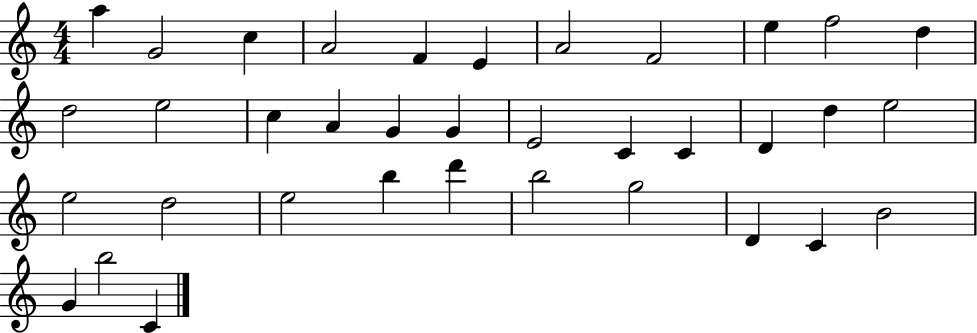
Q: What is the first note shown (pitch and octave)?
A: A5